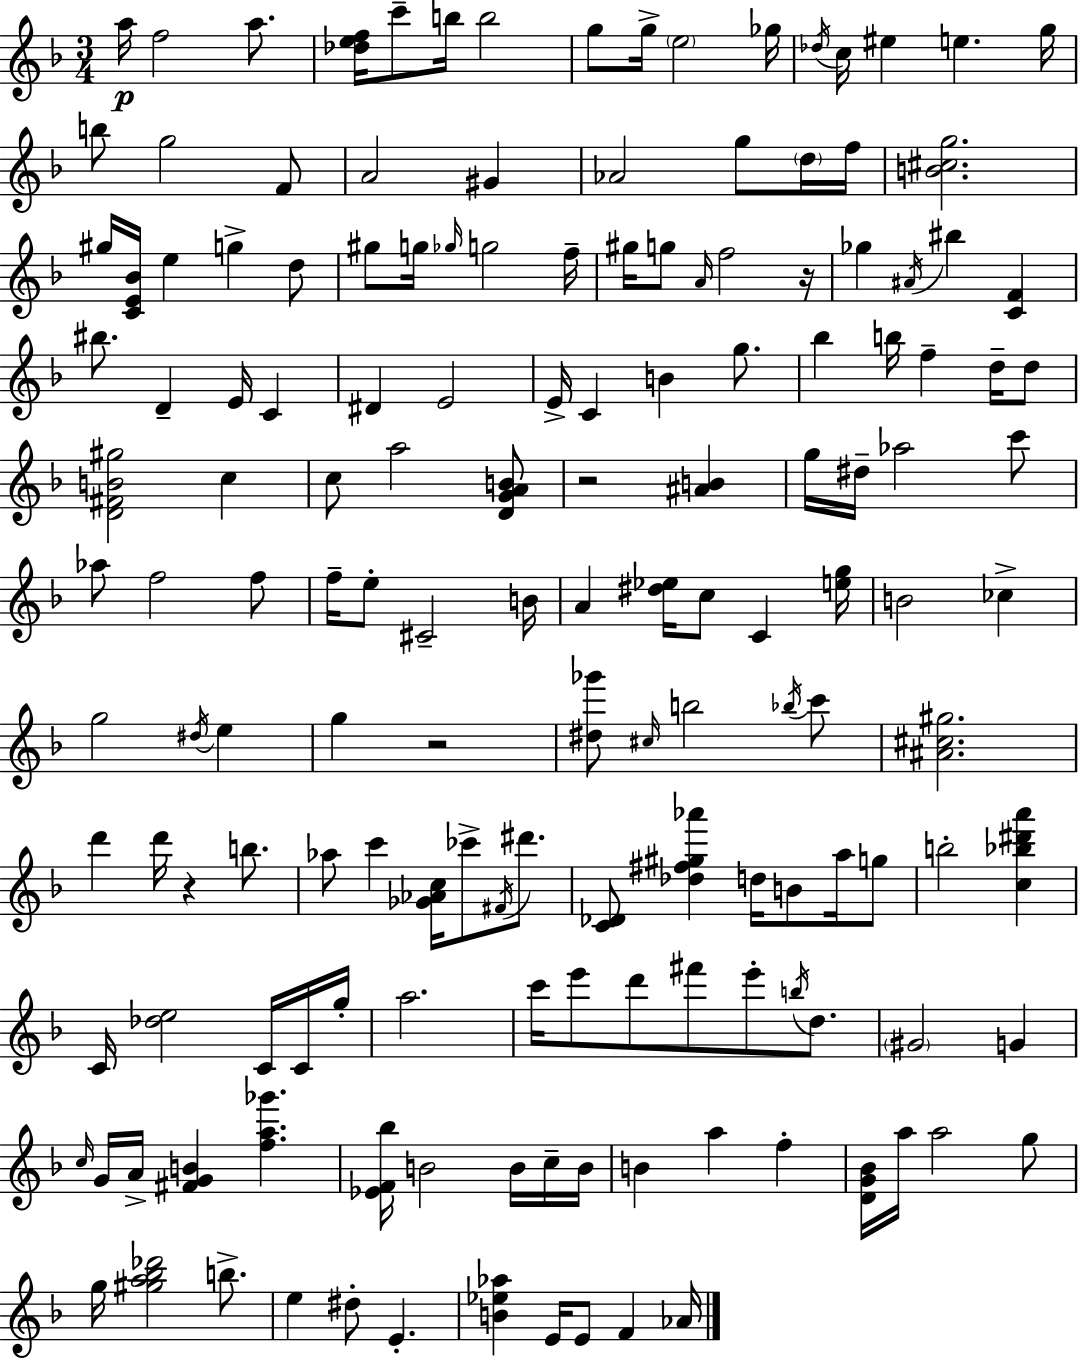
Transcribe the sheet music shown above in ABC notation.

X:1
T:
M:3/4
L:1/8
K:Dm
!p!a/2 f4 a3/2 | [_def]/2 !tenuto!c' =b/2 =b4 | g !accent!g/2 e4 _g/2 | {/_d/2} c/2 ^e2 =e3 g/2 |
=b g4 F | A4 ^G2 | _A4 g d/2 f/2 | [=B^cg]6 |
^g/2 [CEB]/2 e2 !accent!=g2 d | ^g =g/2 {_g/2} =g4 !tenuto!f/2 | ^g/2 =g {A/2} f4 z/2 | _g2 {/^A/2} ^b2 [CF]2 |
^b3/2 !tenuto!D2 E/2 C2 | ^D2 E4 | !accent!E/2 C2 =B2 g3/2 | b2 =b/2 !tenuto!f2 !tenuto!d/2 d |
[D^F=B^g]4 c2 | c a4 [DGA=B] | z4 [^A=B]2 | g/2 !tenuto!^d/2 _a4 c' |
_a f4 f | !tenuto!f/2 .e !tenuto!^C4 =B/2 | A2 [^d_e]/2 c C2 [=eg]/2 | =B4 !accent!_c2 |
g4 {/^d/2} e2 | g2 z4 | [^d_g'] {^c/2} =b4 {/_b/2} =c' | [^A^c^g]6 |
d'2 d'/2 z2 =b3/2 | _a c'2 [_G_Ac]/2 !accent!_c' {/^F/2} ^d'3/2 | [C_D] [_d^f^g_a']2 =d/2 =B =a/2 =g | .=b4 [c_b^d'a']2 |
C/2 [_de]4 C/2 C/2 .g/2 | a6 | c'/2 e' d' ^f' .e' {/=b/2} d3/2 | ^G4 =G2 |
{c/2} G/2 !accent!A/2 [^FG=B]2 [=fa_g']3 | [_EFb]/2 =B4 =B/2 !tenuto!c/2 =B/2 | =B2 a2 .f2 | [DGB]/2 a/2 a4 g |
g/2 [^gab_d']4 !accent!=b3/2 | e2 .^d .E3 | [=B_e_a]2 =E/2 =E F2 _A/2 |]